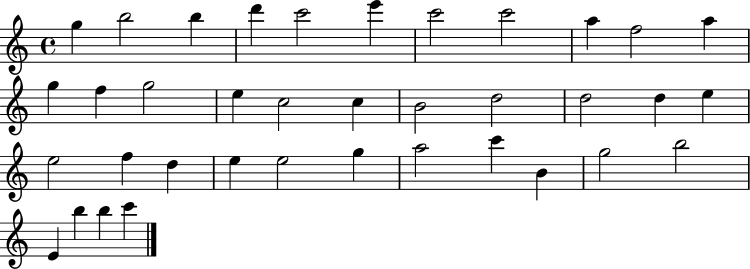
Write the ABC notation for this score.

X:1
T:
M:C
L:1/8
K:C
g2 b4 b2 | d'2 c'4 e'2 | c'4 c'4 | a2 f4 a2 |
g2 f2 g4 | e2 c4 c2 | B4 d4 | d4 d2 e2 |
e4 f2 d2 | e2 e4 g2 | a4 c'2 B2 | g4 b4 |
E2 b2 b2 c'2 |]